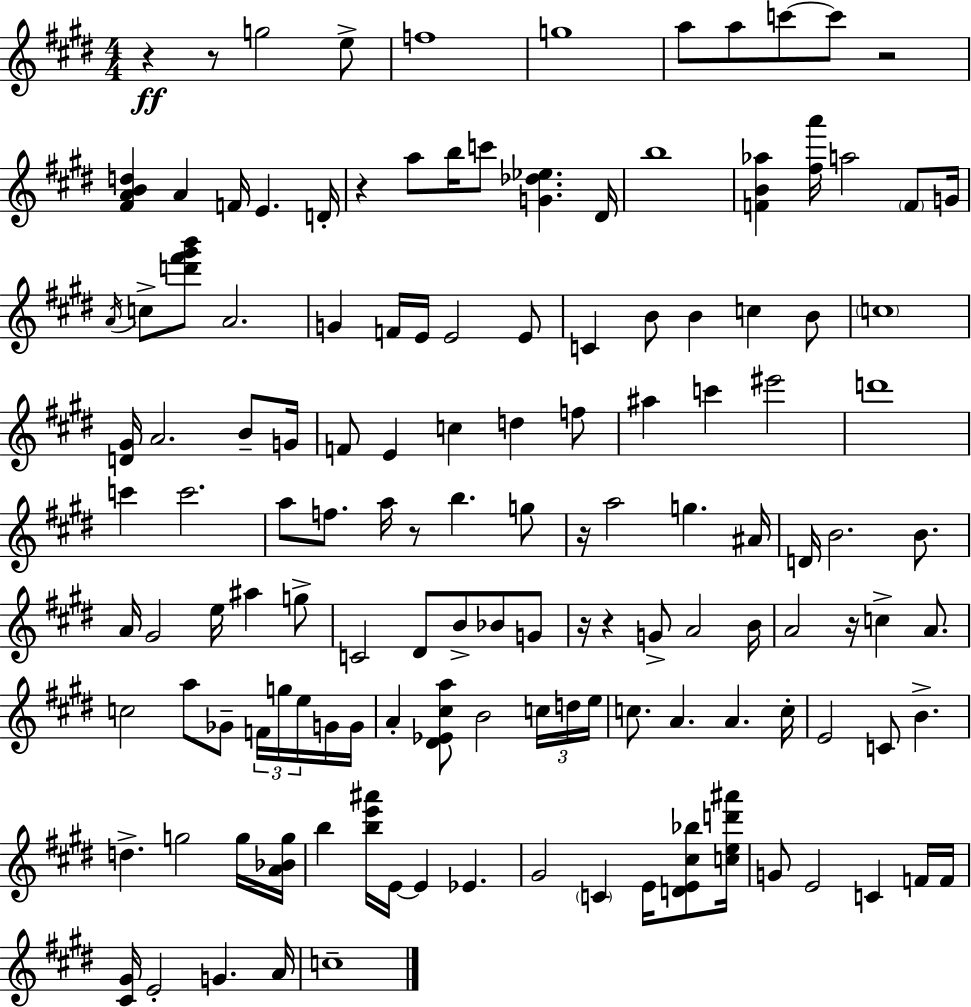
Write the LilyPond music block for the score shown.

{
  \clef treble
  \numericTimeSignature
  \time 4/4
  \key e \major
  r4\ff r8 g''2 e''8-> | f''1 | g''1 | a''8 a''8 c'''8~ c'''8 r2 | \break <fis' a' b' d''>4 a'4 f'16 e'4. d'16-. | r4 a''8 b''16 c'''8 <g' des'' ees''>4. dis'16 | b''1 | <f' b' aes''>4 <fis'' a'''>16 a''2 \parenthesize f'8 g'16 | \break \acciaccatura { a'16 } c''8-> <d''' fis''' gis''' b'''>8 a'2. | g'4 f'16 e'16 e'2 e'8 | c'4 b'8 b'4 c''4 b'8 | \parenthesize c''1 | \break <d' gis'>16 a'2. b'8-- g'16 | f'8 e'4 c''4 d''4 f''8 | ais''4 c'''4 eis'''2 | d'''1 | \break c'''4 c'''2. | a''8 f''8. a''16 r8 b''4. g''8 | r16 a''2 g''4. ais'16 | d'16 b'2. b'8. | \break a'16 gis'2 e''16 ais''4 g''8-> | c'2 dis'8 b'8-> bes'8 g'8 | r16 r4 g'8-> a'2 b'16 | a'2 r16 c''4-> a'8. | \break c''2 a''8 ges'8-- \tuplet 3/2 { f'16 g''16 e''16 } g'16 g'16 | a'4-. <dis' ees' cis'' a''>8 b'2 \tuplet 3/2 { c''16 d''16 e''16 } | c''8. a'4. a'4. c''16-. | e'2 c'8 b'4.-> | \break d''4.-> g''2 g''16 <a' bes' g''>16 | b''4 <b'' e''' ais'''>16 e'16~ e'4 ees'4. | gis'2 \parenthesize c'4 e'16 <d' e' cis'' bes''>8 <c'' e'' d''' ais'''>16 | g'8 e'2 c'4 f'16 f'16 | \break <cis' gis'>16 e'2-. g'4. a'16 | c''1-- | \bar "|."
}